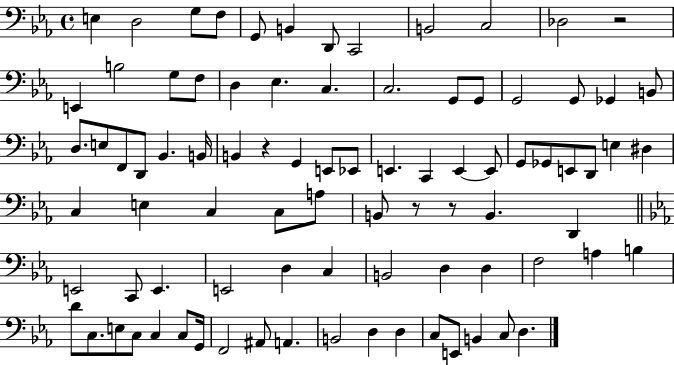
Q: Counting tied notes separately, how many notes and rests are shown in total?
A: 87